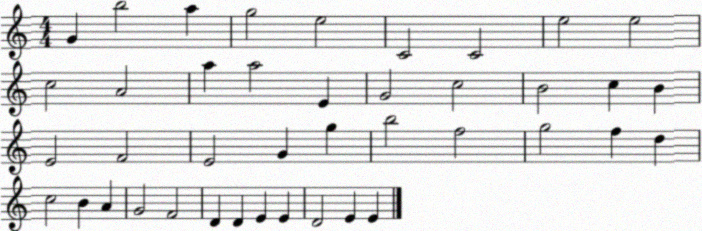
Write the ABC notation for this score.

X:1
T:
M:4/4
L:1/8
K:C
G2 b4 a2 | g4 e4 | C4 C4 | e4 e4 |
c4 A4 | a2 a4 E2 | G4 c4 | B4 c2 B2 |
E4 F4 | E4 G2 g2 | b4 f4 | g4 f2 d2 |
c4 B2 A2 | G4 F4 | D2 D2 E2 E2 | D4 E2 E2 |]